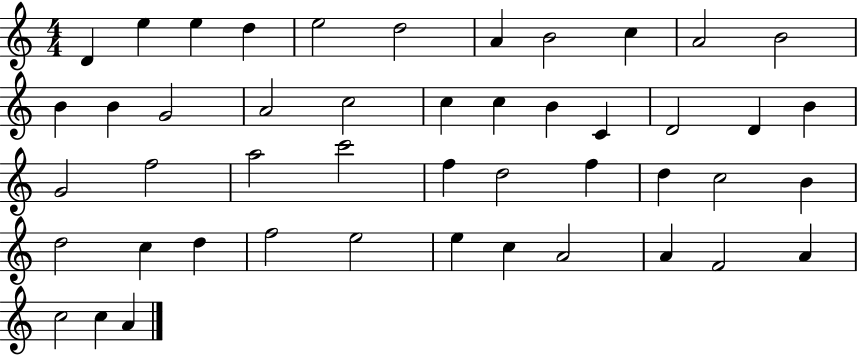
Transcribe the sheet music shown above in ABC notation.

X:1
T:
M:4/4
L:1/8
K:C
D2 e2 e2 d2 | e4 d4 | A2 B4 c2 | A4 B4 |
B2 B2 G4 | A4 c4 | c2 c2 B2 C2 | D4 D2 B2 |
G4 f4 | a4 c'4 | f2 d4 f2 | d2 c4 B2 |
d4 c2 d2 | f4 e4 | e2 c2 A4 | A2 F4 A2 |
c4 c2 A2 |]